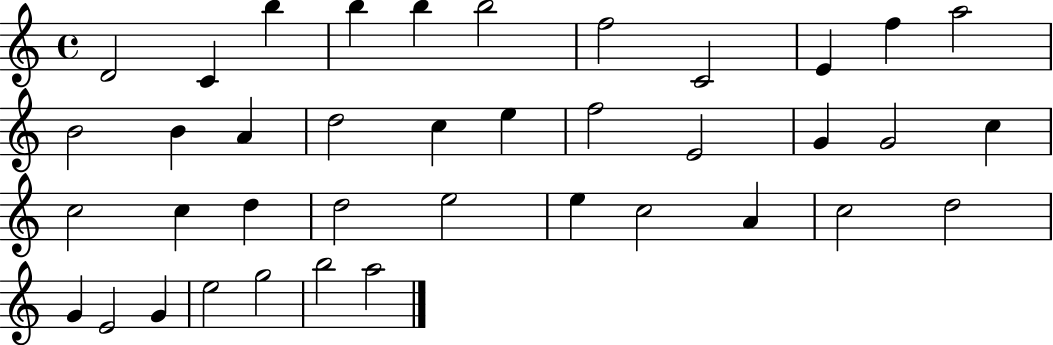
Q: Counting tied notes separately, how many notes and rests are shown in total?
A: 39